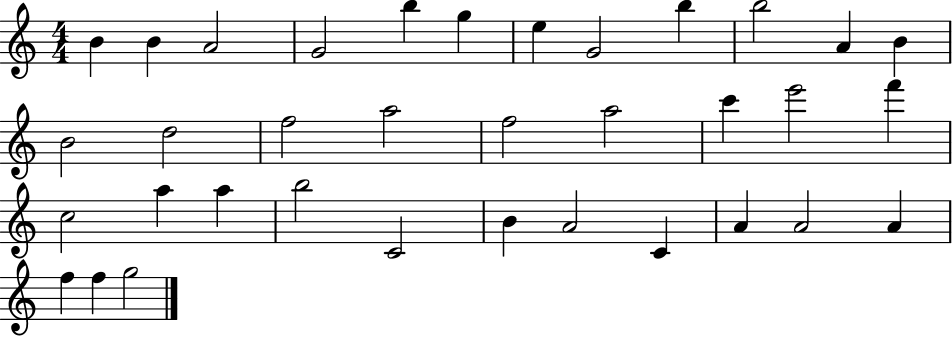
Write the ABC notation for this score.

X:1
T:
M:4/4
L:1/8
K:C
B2 B2 A4 | G4 b2 g2 | e2 G4 b2 | b4 A2 B2 |
B4 d4 | f4 a4 | f4 a4 | c'2 e'4 f'2 |
c4 a2 a2 | b4 C4 | B2 A4 C2 | A2 A4 A2 |
f2 f2 g4 |]